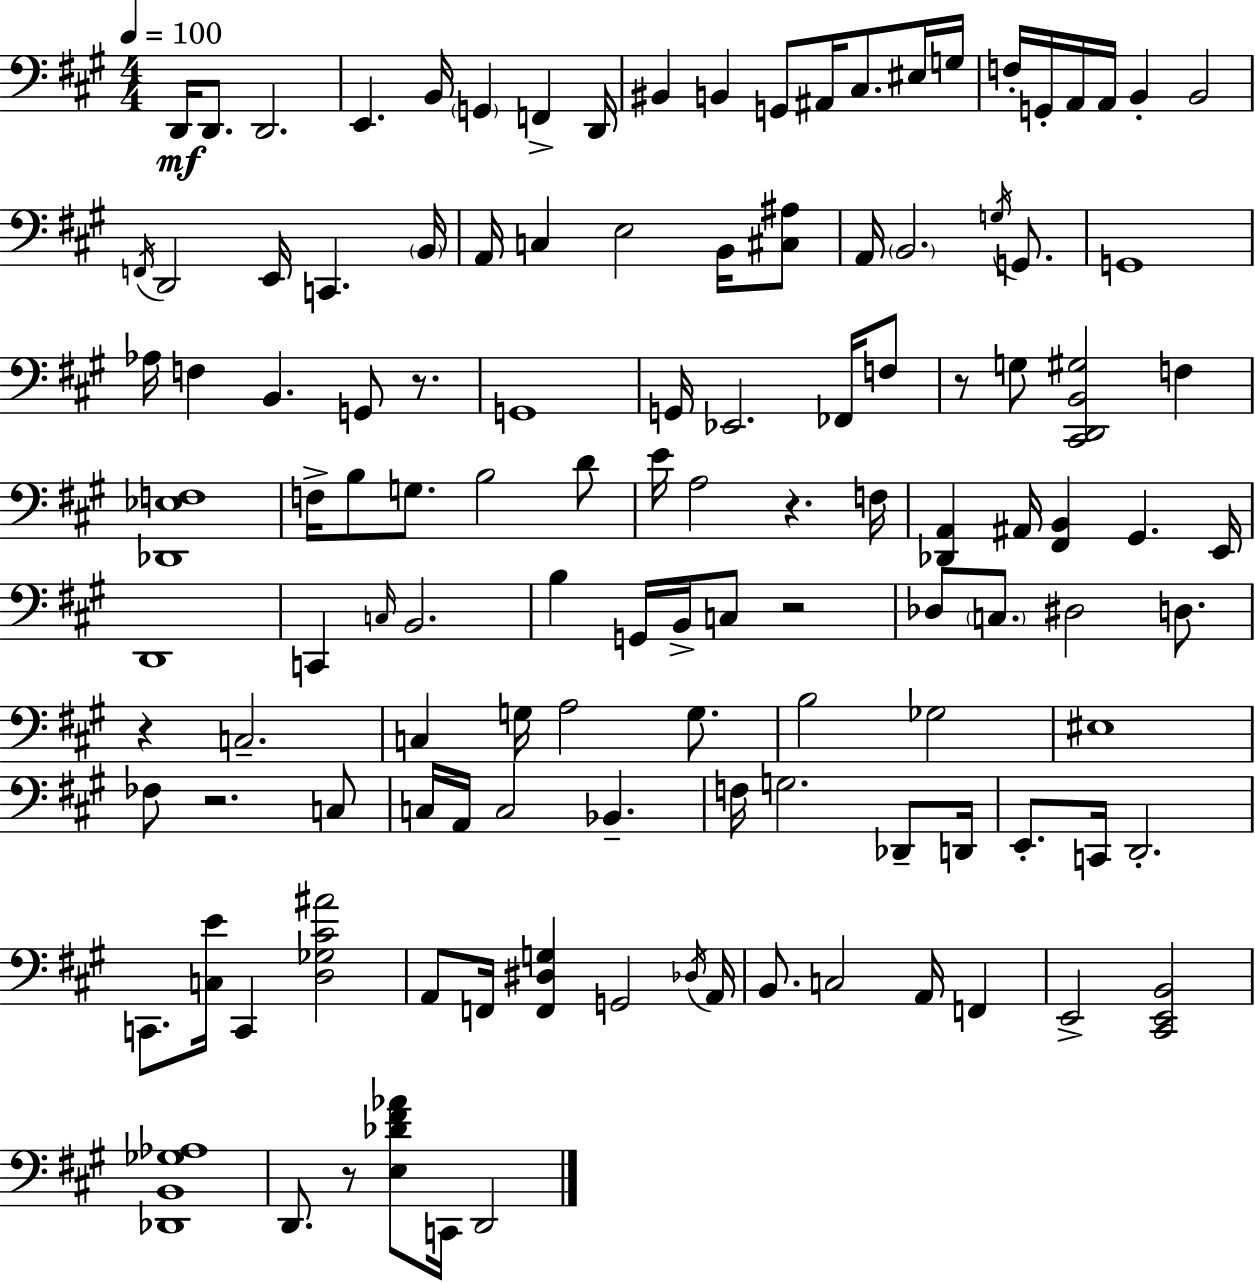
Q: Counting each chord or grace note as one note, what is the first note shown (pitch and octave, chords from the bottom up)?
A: D2